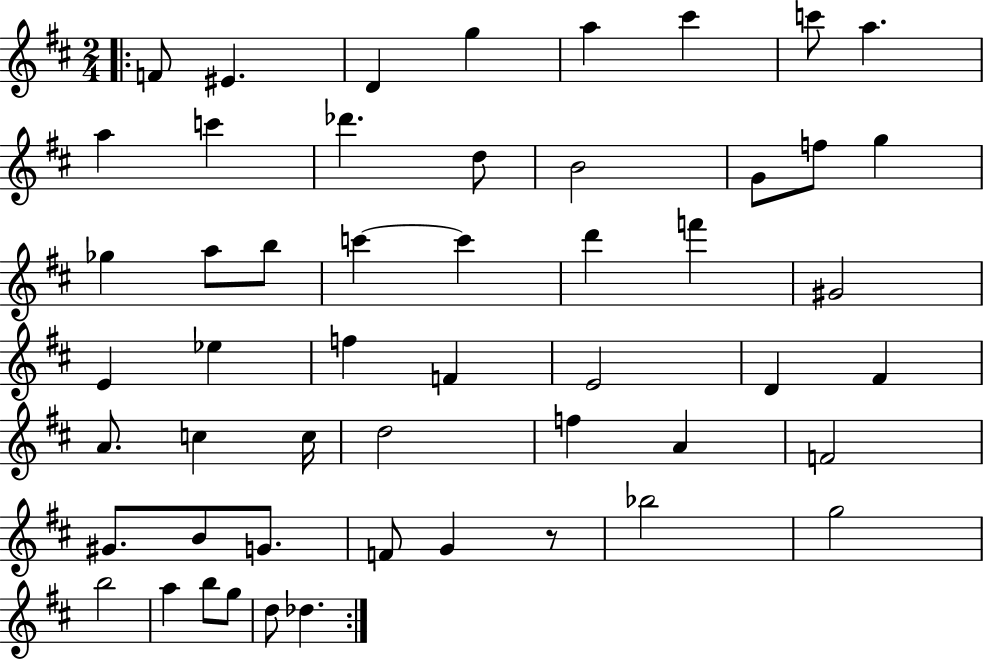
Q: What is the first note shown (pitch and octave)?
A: F4